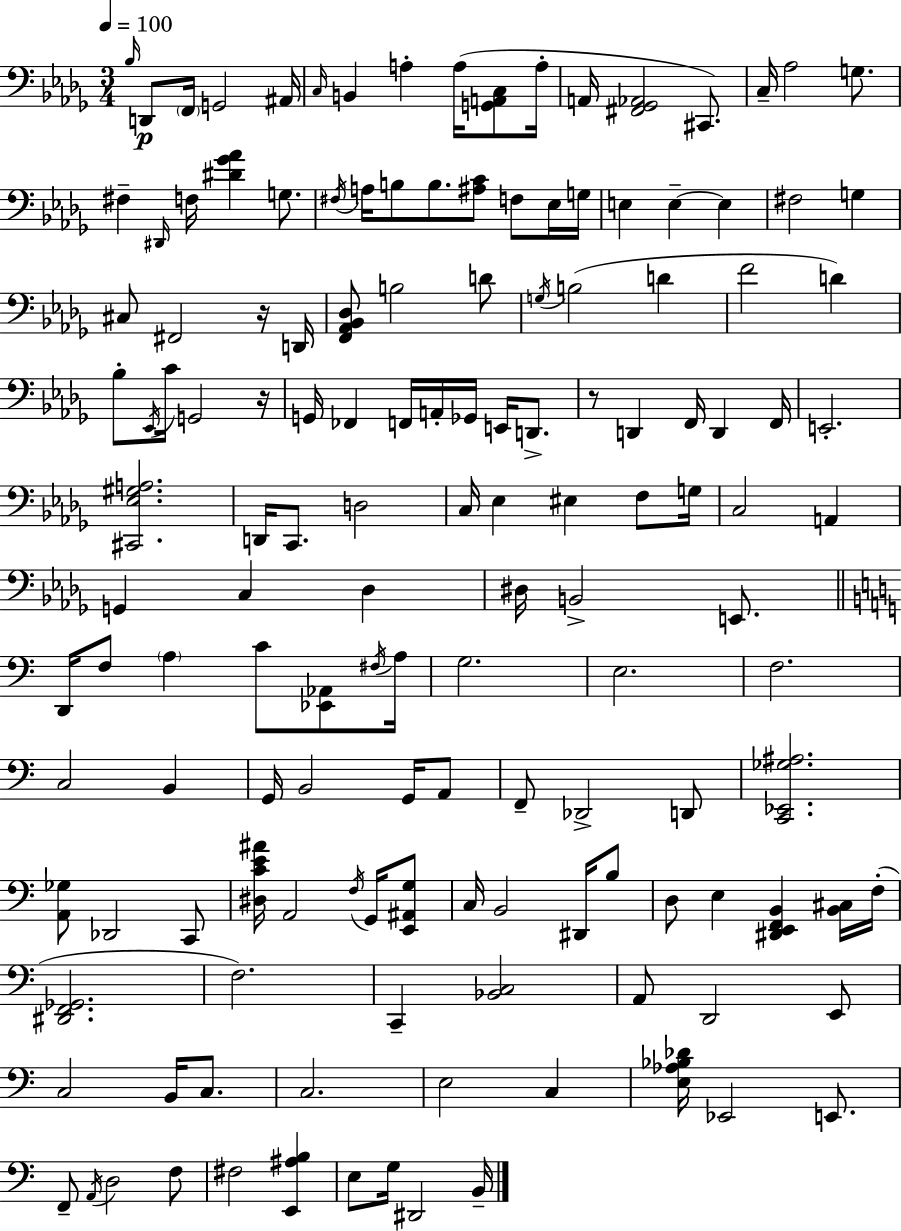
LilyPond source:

{
  \clef bass
  \numericTimeSignature
  \time 3/4
  \key bes \minor
  \tempo 4 = 100
  \grace { bes16 }\p d,8 \parenthesize f,16 g,2 ais,16 | \grace { c16 } b,4 a4-. a16( <g, a, c>8 a16-. | a,16 <fis, ges, aes,>2 cis,8.) | c16-- aes2 g8. | \break fis4-- \grace { dis,16 } f16 <dis' ges' aes'>4 g8. | \acciaccatura { fis16 } a16 b8 b8. <ais c'>8 f8 ees16 g16 | e4 e4--~ e4 | fis2 g4 | \break cis8 fis,2 r16 d,16 | <f, aes, bes, des>8 b2 d'8 | \acciaccatura { g16 } b2( d'4 | f'2 d'4) | \break bes8-. \acciaccatura { ees,16 } c'16 g,2 r16 | g,16 fes,4 f,16 a,16-. ges,16 e,16 d,8.-> | r8 d,4 f,16 d,4 f,16 | e,2.-. | \break <cis, ees gis a>2. | d,16 c,8. d2 | c16 ees4 eis4 f8 g16 | c2 a,4 | \break g,4 c4 des4 | dis16 b,2-> e,8. | \bar "||" \break \key a \minor d,16 f8 \parenthesize a4 c'8 <ees, aes,>8 \acciaccatura { fis16 } a16 | g2. | e2. | f2. | \break c2 b,4 | g,16 b,2 g,16 a,8 | f,8-- des,2-> d,8 | <c, ees, ges ais>2. | \break <a, ges>8 des,2 c,8 | <dis c' e' ais'>16 a,2 \acciaccatura { f16 } g,16 <e, ais, g>8 | c16 b,2 dis,16 b8 | d8 e4 <dis, e, f, b,>4 <b, cis>16 f16-.( | \break <dis, f, ges,>2. | f2.) | c,4-- <bes, c>2 | a,8 d,2 e,8 | \break c2 b,16 c8. | c2. | e2 c4 | <e aes bes des'>16 ees,2 e,8. | \break f,8-- \acciaccatura { a,16 } d2 f8 | fis2 <e, ais b>4 | e8 g16 dis,2 b,16-- | \bar "|."
}